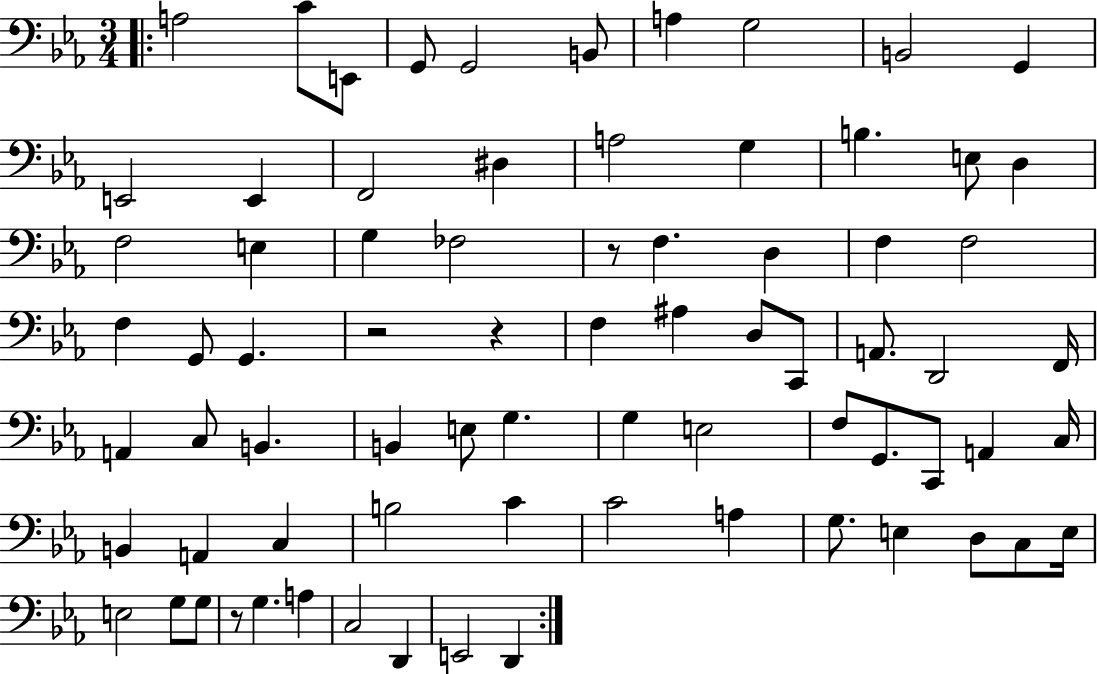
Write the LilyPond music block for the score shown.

{
  \clef bass
  \numericTimeSignature
  \time 3/4
  \key ees \major
  \repeat volta 2 { \bar ".|:" a2 c'8 e,8 | g,8 g,2 b,8 | a4 g2 | b,2 g,4 | \break e,2 e,4 | f,2 dis4 | a2 g4 | b4. e8 d4 | \break f2 e4 | g4 fes2 | r8 f4. d4 | f4 f2 | \break f4 g,8 g,4. | r2 r4 | f4 ais4 d8 c,8 | a,8. d,2 f,16 | \break a,4 c8 b,4. | b,4 e8 g4. | g4 e2 | f8 g,8. c,8 a,4 c16 | \break b,4 a,4 c4 | b2 c'4 | c'2 a4 | g8. e4 d8 c8 e16 | \break e2 g8 g8 | r8 g4. a4 | c2 d,4 | e,2 d,4 | \break }
}